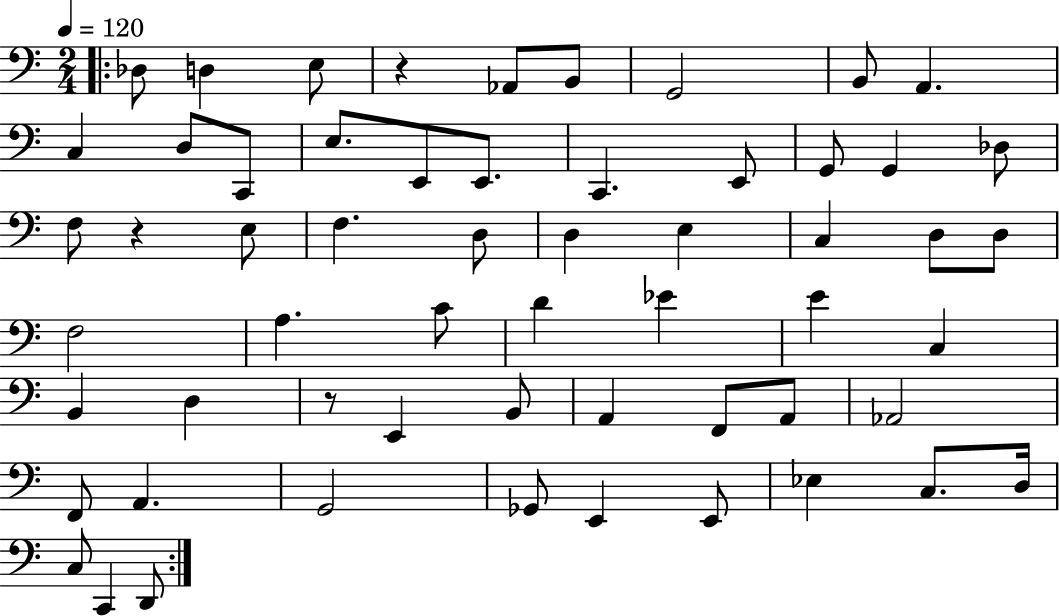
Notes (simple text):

Db3/e D3/q E3/e R/q Ab2/e B2/e G2/h B2/e A2/q. C3/q D3/e C2/e E3/e. E2/e E2/e. C2/q. E2/e G2/e G2/q Db3/e F3/e R/q E3/e F3/q. D3/e D3/q E3/q C3/q D3/e D3/e F3/h A3/q. C4/e D4/q Eb4/q E4/q C3/q B2/q D3/q R/e E2/q B2/e A2/q F2/e A2/e Ab2/h F2/e A2/q. G2/h Gb2/e E2/q E2/e Eb3/q C3/e. D3/s C3/e C2/q D2/e